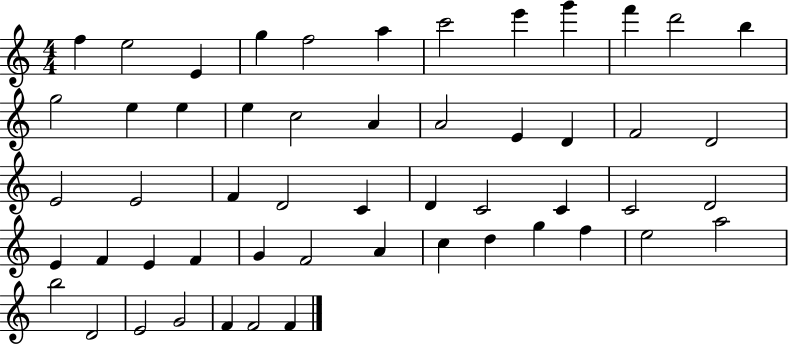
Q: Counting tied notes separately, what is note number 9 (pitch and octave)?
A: G6